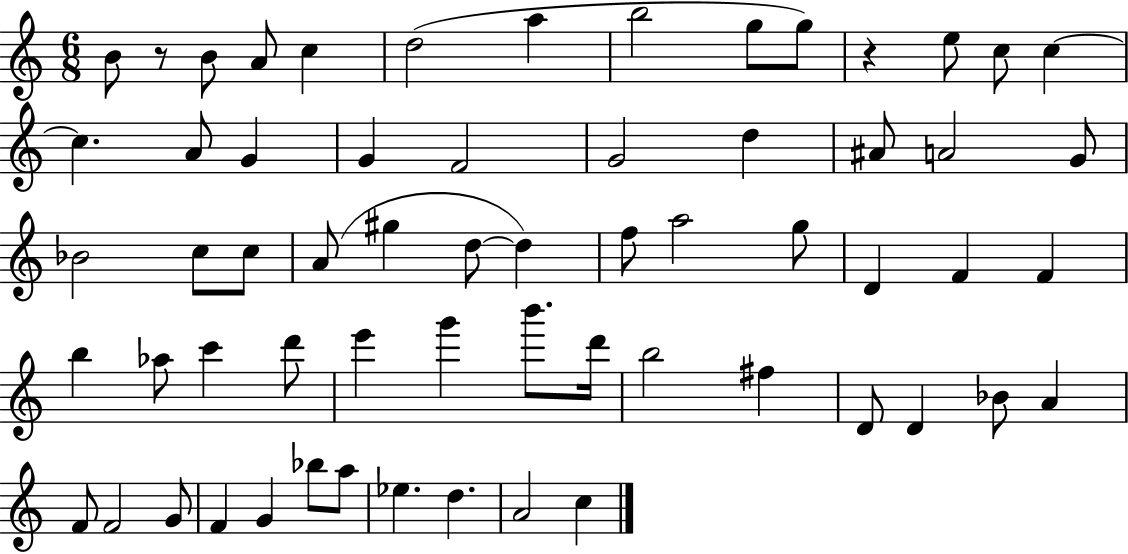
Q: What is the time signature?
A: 6/8